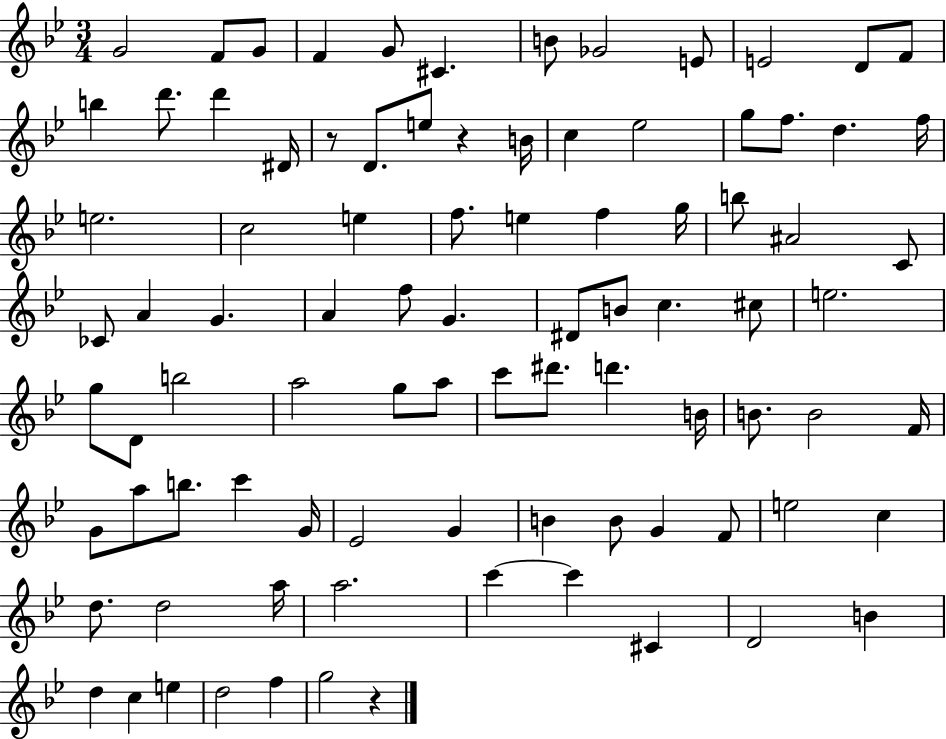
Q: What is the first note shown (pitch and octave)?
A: G4